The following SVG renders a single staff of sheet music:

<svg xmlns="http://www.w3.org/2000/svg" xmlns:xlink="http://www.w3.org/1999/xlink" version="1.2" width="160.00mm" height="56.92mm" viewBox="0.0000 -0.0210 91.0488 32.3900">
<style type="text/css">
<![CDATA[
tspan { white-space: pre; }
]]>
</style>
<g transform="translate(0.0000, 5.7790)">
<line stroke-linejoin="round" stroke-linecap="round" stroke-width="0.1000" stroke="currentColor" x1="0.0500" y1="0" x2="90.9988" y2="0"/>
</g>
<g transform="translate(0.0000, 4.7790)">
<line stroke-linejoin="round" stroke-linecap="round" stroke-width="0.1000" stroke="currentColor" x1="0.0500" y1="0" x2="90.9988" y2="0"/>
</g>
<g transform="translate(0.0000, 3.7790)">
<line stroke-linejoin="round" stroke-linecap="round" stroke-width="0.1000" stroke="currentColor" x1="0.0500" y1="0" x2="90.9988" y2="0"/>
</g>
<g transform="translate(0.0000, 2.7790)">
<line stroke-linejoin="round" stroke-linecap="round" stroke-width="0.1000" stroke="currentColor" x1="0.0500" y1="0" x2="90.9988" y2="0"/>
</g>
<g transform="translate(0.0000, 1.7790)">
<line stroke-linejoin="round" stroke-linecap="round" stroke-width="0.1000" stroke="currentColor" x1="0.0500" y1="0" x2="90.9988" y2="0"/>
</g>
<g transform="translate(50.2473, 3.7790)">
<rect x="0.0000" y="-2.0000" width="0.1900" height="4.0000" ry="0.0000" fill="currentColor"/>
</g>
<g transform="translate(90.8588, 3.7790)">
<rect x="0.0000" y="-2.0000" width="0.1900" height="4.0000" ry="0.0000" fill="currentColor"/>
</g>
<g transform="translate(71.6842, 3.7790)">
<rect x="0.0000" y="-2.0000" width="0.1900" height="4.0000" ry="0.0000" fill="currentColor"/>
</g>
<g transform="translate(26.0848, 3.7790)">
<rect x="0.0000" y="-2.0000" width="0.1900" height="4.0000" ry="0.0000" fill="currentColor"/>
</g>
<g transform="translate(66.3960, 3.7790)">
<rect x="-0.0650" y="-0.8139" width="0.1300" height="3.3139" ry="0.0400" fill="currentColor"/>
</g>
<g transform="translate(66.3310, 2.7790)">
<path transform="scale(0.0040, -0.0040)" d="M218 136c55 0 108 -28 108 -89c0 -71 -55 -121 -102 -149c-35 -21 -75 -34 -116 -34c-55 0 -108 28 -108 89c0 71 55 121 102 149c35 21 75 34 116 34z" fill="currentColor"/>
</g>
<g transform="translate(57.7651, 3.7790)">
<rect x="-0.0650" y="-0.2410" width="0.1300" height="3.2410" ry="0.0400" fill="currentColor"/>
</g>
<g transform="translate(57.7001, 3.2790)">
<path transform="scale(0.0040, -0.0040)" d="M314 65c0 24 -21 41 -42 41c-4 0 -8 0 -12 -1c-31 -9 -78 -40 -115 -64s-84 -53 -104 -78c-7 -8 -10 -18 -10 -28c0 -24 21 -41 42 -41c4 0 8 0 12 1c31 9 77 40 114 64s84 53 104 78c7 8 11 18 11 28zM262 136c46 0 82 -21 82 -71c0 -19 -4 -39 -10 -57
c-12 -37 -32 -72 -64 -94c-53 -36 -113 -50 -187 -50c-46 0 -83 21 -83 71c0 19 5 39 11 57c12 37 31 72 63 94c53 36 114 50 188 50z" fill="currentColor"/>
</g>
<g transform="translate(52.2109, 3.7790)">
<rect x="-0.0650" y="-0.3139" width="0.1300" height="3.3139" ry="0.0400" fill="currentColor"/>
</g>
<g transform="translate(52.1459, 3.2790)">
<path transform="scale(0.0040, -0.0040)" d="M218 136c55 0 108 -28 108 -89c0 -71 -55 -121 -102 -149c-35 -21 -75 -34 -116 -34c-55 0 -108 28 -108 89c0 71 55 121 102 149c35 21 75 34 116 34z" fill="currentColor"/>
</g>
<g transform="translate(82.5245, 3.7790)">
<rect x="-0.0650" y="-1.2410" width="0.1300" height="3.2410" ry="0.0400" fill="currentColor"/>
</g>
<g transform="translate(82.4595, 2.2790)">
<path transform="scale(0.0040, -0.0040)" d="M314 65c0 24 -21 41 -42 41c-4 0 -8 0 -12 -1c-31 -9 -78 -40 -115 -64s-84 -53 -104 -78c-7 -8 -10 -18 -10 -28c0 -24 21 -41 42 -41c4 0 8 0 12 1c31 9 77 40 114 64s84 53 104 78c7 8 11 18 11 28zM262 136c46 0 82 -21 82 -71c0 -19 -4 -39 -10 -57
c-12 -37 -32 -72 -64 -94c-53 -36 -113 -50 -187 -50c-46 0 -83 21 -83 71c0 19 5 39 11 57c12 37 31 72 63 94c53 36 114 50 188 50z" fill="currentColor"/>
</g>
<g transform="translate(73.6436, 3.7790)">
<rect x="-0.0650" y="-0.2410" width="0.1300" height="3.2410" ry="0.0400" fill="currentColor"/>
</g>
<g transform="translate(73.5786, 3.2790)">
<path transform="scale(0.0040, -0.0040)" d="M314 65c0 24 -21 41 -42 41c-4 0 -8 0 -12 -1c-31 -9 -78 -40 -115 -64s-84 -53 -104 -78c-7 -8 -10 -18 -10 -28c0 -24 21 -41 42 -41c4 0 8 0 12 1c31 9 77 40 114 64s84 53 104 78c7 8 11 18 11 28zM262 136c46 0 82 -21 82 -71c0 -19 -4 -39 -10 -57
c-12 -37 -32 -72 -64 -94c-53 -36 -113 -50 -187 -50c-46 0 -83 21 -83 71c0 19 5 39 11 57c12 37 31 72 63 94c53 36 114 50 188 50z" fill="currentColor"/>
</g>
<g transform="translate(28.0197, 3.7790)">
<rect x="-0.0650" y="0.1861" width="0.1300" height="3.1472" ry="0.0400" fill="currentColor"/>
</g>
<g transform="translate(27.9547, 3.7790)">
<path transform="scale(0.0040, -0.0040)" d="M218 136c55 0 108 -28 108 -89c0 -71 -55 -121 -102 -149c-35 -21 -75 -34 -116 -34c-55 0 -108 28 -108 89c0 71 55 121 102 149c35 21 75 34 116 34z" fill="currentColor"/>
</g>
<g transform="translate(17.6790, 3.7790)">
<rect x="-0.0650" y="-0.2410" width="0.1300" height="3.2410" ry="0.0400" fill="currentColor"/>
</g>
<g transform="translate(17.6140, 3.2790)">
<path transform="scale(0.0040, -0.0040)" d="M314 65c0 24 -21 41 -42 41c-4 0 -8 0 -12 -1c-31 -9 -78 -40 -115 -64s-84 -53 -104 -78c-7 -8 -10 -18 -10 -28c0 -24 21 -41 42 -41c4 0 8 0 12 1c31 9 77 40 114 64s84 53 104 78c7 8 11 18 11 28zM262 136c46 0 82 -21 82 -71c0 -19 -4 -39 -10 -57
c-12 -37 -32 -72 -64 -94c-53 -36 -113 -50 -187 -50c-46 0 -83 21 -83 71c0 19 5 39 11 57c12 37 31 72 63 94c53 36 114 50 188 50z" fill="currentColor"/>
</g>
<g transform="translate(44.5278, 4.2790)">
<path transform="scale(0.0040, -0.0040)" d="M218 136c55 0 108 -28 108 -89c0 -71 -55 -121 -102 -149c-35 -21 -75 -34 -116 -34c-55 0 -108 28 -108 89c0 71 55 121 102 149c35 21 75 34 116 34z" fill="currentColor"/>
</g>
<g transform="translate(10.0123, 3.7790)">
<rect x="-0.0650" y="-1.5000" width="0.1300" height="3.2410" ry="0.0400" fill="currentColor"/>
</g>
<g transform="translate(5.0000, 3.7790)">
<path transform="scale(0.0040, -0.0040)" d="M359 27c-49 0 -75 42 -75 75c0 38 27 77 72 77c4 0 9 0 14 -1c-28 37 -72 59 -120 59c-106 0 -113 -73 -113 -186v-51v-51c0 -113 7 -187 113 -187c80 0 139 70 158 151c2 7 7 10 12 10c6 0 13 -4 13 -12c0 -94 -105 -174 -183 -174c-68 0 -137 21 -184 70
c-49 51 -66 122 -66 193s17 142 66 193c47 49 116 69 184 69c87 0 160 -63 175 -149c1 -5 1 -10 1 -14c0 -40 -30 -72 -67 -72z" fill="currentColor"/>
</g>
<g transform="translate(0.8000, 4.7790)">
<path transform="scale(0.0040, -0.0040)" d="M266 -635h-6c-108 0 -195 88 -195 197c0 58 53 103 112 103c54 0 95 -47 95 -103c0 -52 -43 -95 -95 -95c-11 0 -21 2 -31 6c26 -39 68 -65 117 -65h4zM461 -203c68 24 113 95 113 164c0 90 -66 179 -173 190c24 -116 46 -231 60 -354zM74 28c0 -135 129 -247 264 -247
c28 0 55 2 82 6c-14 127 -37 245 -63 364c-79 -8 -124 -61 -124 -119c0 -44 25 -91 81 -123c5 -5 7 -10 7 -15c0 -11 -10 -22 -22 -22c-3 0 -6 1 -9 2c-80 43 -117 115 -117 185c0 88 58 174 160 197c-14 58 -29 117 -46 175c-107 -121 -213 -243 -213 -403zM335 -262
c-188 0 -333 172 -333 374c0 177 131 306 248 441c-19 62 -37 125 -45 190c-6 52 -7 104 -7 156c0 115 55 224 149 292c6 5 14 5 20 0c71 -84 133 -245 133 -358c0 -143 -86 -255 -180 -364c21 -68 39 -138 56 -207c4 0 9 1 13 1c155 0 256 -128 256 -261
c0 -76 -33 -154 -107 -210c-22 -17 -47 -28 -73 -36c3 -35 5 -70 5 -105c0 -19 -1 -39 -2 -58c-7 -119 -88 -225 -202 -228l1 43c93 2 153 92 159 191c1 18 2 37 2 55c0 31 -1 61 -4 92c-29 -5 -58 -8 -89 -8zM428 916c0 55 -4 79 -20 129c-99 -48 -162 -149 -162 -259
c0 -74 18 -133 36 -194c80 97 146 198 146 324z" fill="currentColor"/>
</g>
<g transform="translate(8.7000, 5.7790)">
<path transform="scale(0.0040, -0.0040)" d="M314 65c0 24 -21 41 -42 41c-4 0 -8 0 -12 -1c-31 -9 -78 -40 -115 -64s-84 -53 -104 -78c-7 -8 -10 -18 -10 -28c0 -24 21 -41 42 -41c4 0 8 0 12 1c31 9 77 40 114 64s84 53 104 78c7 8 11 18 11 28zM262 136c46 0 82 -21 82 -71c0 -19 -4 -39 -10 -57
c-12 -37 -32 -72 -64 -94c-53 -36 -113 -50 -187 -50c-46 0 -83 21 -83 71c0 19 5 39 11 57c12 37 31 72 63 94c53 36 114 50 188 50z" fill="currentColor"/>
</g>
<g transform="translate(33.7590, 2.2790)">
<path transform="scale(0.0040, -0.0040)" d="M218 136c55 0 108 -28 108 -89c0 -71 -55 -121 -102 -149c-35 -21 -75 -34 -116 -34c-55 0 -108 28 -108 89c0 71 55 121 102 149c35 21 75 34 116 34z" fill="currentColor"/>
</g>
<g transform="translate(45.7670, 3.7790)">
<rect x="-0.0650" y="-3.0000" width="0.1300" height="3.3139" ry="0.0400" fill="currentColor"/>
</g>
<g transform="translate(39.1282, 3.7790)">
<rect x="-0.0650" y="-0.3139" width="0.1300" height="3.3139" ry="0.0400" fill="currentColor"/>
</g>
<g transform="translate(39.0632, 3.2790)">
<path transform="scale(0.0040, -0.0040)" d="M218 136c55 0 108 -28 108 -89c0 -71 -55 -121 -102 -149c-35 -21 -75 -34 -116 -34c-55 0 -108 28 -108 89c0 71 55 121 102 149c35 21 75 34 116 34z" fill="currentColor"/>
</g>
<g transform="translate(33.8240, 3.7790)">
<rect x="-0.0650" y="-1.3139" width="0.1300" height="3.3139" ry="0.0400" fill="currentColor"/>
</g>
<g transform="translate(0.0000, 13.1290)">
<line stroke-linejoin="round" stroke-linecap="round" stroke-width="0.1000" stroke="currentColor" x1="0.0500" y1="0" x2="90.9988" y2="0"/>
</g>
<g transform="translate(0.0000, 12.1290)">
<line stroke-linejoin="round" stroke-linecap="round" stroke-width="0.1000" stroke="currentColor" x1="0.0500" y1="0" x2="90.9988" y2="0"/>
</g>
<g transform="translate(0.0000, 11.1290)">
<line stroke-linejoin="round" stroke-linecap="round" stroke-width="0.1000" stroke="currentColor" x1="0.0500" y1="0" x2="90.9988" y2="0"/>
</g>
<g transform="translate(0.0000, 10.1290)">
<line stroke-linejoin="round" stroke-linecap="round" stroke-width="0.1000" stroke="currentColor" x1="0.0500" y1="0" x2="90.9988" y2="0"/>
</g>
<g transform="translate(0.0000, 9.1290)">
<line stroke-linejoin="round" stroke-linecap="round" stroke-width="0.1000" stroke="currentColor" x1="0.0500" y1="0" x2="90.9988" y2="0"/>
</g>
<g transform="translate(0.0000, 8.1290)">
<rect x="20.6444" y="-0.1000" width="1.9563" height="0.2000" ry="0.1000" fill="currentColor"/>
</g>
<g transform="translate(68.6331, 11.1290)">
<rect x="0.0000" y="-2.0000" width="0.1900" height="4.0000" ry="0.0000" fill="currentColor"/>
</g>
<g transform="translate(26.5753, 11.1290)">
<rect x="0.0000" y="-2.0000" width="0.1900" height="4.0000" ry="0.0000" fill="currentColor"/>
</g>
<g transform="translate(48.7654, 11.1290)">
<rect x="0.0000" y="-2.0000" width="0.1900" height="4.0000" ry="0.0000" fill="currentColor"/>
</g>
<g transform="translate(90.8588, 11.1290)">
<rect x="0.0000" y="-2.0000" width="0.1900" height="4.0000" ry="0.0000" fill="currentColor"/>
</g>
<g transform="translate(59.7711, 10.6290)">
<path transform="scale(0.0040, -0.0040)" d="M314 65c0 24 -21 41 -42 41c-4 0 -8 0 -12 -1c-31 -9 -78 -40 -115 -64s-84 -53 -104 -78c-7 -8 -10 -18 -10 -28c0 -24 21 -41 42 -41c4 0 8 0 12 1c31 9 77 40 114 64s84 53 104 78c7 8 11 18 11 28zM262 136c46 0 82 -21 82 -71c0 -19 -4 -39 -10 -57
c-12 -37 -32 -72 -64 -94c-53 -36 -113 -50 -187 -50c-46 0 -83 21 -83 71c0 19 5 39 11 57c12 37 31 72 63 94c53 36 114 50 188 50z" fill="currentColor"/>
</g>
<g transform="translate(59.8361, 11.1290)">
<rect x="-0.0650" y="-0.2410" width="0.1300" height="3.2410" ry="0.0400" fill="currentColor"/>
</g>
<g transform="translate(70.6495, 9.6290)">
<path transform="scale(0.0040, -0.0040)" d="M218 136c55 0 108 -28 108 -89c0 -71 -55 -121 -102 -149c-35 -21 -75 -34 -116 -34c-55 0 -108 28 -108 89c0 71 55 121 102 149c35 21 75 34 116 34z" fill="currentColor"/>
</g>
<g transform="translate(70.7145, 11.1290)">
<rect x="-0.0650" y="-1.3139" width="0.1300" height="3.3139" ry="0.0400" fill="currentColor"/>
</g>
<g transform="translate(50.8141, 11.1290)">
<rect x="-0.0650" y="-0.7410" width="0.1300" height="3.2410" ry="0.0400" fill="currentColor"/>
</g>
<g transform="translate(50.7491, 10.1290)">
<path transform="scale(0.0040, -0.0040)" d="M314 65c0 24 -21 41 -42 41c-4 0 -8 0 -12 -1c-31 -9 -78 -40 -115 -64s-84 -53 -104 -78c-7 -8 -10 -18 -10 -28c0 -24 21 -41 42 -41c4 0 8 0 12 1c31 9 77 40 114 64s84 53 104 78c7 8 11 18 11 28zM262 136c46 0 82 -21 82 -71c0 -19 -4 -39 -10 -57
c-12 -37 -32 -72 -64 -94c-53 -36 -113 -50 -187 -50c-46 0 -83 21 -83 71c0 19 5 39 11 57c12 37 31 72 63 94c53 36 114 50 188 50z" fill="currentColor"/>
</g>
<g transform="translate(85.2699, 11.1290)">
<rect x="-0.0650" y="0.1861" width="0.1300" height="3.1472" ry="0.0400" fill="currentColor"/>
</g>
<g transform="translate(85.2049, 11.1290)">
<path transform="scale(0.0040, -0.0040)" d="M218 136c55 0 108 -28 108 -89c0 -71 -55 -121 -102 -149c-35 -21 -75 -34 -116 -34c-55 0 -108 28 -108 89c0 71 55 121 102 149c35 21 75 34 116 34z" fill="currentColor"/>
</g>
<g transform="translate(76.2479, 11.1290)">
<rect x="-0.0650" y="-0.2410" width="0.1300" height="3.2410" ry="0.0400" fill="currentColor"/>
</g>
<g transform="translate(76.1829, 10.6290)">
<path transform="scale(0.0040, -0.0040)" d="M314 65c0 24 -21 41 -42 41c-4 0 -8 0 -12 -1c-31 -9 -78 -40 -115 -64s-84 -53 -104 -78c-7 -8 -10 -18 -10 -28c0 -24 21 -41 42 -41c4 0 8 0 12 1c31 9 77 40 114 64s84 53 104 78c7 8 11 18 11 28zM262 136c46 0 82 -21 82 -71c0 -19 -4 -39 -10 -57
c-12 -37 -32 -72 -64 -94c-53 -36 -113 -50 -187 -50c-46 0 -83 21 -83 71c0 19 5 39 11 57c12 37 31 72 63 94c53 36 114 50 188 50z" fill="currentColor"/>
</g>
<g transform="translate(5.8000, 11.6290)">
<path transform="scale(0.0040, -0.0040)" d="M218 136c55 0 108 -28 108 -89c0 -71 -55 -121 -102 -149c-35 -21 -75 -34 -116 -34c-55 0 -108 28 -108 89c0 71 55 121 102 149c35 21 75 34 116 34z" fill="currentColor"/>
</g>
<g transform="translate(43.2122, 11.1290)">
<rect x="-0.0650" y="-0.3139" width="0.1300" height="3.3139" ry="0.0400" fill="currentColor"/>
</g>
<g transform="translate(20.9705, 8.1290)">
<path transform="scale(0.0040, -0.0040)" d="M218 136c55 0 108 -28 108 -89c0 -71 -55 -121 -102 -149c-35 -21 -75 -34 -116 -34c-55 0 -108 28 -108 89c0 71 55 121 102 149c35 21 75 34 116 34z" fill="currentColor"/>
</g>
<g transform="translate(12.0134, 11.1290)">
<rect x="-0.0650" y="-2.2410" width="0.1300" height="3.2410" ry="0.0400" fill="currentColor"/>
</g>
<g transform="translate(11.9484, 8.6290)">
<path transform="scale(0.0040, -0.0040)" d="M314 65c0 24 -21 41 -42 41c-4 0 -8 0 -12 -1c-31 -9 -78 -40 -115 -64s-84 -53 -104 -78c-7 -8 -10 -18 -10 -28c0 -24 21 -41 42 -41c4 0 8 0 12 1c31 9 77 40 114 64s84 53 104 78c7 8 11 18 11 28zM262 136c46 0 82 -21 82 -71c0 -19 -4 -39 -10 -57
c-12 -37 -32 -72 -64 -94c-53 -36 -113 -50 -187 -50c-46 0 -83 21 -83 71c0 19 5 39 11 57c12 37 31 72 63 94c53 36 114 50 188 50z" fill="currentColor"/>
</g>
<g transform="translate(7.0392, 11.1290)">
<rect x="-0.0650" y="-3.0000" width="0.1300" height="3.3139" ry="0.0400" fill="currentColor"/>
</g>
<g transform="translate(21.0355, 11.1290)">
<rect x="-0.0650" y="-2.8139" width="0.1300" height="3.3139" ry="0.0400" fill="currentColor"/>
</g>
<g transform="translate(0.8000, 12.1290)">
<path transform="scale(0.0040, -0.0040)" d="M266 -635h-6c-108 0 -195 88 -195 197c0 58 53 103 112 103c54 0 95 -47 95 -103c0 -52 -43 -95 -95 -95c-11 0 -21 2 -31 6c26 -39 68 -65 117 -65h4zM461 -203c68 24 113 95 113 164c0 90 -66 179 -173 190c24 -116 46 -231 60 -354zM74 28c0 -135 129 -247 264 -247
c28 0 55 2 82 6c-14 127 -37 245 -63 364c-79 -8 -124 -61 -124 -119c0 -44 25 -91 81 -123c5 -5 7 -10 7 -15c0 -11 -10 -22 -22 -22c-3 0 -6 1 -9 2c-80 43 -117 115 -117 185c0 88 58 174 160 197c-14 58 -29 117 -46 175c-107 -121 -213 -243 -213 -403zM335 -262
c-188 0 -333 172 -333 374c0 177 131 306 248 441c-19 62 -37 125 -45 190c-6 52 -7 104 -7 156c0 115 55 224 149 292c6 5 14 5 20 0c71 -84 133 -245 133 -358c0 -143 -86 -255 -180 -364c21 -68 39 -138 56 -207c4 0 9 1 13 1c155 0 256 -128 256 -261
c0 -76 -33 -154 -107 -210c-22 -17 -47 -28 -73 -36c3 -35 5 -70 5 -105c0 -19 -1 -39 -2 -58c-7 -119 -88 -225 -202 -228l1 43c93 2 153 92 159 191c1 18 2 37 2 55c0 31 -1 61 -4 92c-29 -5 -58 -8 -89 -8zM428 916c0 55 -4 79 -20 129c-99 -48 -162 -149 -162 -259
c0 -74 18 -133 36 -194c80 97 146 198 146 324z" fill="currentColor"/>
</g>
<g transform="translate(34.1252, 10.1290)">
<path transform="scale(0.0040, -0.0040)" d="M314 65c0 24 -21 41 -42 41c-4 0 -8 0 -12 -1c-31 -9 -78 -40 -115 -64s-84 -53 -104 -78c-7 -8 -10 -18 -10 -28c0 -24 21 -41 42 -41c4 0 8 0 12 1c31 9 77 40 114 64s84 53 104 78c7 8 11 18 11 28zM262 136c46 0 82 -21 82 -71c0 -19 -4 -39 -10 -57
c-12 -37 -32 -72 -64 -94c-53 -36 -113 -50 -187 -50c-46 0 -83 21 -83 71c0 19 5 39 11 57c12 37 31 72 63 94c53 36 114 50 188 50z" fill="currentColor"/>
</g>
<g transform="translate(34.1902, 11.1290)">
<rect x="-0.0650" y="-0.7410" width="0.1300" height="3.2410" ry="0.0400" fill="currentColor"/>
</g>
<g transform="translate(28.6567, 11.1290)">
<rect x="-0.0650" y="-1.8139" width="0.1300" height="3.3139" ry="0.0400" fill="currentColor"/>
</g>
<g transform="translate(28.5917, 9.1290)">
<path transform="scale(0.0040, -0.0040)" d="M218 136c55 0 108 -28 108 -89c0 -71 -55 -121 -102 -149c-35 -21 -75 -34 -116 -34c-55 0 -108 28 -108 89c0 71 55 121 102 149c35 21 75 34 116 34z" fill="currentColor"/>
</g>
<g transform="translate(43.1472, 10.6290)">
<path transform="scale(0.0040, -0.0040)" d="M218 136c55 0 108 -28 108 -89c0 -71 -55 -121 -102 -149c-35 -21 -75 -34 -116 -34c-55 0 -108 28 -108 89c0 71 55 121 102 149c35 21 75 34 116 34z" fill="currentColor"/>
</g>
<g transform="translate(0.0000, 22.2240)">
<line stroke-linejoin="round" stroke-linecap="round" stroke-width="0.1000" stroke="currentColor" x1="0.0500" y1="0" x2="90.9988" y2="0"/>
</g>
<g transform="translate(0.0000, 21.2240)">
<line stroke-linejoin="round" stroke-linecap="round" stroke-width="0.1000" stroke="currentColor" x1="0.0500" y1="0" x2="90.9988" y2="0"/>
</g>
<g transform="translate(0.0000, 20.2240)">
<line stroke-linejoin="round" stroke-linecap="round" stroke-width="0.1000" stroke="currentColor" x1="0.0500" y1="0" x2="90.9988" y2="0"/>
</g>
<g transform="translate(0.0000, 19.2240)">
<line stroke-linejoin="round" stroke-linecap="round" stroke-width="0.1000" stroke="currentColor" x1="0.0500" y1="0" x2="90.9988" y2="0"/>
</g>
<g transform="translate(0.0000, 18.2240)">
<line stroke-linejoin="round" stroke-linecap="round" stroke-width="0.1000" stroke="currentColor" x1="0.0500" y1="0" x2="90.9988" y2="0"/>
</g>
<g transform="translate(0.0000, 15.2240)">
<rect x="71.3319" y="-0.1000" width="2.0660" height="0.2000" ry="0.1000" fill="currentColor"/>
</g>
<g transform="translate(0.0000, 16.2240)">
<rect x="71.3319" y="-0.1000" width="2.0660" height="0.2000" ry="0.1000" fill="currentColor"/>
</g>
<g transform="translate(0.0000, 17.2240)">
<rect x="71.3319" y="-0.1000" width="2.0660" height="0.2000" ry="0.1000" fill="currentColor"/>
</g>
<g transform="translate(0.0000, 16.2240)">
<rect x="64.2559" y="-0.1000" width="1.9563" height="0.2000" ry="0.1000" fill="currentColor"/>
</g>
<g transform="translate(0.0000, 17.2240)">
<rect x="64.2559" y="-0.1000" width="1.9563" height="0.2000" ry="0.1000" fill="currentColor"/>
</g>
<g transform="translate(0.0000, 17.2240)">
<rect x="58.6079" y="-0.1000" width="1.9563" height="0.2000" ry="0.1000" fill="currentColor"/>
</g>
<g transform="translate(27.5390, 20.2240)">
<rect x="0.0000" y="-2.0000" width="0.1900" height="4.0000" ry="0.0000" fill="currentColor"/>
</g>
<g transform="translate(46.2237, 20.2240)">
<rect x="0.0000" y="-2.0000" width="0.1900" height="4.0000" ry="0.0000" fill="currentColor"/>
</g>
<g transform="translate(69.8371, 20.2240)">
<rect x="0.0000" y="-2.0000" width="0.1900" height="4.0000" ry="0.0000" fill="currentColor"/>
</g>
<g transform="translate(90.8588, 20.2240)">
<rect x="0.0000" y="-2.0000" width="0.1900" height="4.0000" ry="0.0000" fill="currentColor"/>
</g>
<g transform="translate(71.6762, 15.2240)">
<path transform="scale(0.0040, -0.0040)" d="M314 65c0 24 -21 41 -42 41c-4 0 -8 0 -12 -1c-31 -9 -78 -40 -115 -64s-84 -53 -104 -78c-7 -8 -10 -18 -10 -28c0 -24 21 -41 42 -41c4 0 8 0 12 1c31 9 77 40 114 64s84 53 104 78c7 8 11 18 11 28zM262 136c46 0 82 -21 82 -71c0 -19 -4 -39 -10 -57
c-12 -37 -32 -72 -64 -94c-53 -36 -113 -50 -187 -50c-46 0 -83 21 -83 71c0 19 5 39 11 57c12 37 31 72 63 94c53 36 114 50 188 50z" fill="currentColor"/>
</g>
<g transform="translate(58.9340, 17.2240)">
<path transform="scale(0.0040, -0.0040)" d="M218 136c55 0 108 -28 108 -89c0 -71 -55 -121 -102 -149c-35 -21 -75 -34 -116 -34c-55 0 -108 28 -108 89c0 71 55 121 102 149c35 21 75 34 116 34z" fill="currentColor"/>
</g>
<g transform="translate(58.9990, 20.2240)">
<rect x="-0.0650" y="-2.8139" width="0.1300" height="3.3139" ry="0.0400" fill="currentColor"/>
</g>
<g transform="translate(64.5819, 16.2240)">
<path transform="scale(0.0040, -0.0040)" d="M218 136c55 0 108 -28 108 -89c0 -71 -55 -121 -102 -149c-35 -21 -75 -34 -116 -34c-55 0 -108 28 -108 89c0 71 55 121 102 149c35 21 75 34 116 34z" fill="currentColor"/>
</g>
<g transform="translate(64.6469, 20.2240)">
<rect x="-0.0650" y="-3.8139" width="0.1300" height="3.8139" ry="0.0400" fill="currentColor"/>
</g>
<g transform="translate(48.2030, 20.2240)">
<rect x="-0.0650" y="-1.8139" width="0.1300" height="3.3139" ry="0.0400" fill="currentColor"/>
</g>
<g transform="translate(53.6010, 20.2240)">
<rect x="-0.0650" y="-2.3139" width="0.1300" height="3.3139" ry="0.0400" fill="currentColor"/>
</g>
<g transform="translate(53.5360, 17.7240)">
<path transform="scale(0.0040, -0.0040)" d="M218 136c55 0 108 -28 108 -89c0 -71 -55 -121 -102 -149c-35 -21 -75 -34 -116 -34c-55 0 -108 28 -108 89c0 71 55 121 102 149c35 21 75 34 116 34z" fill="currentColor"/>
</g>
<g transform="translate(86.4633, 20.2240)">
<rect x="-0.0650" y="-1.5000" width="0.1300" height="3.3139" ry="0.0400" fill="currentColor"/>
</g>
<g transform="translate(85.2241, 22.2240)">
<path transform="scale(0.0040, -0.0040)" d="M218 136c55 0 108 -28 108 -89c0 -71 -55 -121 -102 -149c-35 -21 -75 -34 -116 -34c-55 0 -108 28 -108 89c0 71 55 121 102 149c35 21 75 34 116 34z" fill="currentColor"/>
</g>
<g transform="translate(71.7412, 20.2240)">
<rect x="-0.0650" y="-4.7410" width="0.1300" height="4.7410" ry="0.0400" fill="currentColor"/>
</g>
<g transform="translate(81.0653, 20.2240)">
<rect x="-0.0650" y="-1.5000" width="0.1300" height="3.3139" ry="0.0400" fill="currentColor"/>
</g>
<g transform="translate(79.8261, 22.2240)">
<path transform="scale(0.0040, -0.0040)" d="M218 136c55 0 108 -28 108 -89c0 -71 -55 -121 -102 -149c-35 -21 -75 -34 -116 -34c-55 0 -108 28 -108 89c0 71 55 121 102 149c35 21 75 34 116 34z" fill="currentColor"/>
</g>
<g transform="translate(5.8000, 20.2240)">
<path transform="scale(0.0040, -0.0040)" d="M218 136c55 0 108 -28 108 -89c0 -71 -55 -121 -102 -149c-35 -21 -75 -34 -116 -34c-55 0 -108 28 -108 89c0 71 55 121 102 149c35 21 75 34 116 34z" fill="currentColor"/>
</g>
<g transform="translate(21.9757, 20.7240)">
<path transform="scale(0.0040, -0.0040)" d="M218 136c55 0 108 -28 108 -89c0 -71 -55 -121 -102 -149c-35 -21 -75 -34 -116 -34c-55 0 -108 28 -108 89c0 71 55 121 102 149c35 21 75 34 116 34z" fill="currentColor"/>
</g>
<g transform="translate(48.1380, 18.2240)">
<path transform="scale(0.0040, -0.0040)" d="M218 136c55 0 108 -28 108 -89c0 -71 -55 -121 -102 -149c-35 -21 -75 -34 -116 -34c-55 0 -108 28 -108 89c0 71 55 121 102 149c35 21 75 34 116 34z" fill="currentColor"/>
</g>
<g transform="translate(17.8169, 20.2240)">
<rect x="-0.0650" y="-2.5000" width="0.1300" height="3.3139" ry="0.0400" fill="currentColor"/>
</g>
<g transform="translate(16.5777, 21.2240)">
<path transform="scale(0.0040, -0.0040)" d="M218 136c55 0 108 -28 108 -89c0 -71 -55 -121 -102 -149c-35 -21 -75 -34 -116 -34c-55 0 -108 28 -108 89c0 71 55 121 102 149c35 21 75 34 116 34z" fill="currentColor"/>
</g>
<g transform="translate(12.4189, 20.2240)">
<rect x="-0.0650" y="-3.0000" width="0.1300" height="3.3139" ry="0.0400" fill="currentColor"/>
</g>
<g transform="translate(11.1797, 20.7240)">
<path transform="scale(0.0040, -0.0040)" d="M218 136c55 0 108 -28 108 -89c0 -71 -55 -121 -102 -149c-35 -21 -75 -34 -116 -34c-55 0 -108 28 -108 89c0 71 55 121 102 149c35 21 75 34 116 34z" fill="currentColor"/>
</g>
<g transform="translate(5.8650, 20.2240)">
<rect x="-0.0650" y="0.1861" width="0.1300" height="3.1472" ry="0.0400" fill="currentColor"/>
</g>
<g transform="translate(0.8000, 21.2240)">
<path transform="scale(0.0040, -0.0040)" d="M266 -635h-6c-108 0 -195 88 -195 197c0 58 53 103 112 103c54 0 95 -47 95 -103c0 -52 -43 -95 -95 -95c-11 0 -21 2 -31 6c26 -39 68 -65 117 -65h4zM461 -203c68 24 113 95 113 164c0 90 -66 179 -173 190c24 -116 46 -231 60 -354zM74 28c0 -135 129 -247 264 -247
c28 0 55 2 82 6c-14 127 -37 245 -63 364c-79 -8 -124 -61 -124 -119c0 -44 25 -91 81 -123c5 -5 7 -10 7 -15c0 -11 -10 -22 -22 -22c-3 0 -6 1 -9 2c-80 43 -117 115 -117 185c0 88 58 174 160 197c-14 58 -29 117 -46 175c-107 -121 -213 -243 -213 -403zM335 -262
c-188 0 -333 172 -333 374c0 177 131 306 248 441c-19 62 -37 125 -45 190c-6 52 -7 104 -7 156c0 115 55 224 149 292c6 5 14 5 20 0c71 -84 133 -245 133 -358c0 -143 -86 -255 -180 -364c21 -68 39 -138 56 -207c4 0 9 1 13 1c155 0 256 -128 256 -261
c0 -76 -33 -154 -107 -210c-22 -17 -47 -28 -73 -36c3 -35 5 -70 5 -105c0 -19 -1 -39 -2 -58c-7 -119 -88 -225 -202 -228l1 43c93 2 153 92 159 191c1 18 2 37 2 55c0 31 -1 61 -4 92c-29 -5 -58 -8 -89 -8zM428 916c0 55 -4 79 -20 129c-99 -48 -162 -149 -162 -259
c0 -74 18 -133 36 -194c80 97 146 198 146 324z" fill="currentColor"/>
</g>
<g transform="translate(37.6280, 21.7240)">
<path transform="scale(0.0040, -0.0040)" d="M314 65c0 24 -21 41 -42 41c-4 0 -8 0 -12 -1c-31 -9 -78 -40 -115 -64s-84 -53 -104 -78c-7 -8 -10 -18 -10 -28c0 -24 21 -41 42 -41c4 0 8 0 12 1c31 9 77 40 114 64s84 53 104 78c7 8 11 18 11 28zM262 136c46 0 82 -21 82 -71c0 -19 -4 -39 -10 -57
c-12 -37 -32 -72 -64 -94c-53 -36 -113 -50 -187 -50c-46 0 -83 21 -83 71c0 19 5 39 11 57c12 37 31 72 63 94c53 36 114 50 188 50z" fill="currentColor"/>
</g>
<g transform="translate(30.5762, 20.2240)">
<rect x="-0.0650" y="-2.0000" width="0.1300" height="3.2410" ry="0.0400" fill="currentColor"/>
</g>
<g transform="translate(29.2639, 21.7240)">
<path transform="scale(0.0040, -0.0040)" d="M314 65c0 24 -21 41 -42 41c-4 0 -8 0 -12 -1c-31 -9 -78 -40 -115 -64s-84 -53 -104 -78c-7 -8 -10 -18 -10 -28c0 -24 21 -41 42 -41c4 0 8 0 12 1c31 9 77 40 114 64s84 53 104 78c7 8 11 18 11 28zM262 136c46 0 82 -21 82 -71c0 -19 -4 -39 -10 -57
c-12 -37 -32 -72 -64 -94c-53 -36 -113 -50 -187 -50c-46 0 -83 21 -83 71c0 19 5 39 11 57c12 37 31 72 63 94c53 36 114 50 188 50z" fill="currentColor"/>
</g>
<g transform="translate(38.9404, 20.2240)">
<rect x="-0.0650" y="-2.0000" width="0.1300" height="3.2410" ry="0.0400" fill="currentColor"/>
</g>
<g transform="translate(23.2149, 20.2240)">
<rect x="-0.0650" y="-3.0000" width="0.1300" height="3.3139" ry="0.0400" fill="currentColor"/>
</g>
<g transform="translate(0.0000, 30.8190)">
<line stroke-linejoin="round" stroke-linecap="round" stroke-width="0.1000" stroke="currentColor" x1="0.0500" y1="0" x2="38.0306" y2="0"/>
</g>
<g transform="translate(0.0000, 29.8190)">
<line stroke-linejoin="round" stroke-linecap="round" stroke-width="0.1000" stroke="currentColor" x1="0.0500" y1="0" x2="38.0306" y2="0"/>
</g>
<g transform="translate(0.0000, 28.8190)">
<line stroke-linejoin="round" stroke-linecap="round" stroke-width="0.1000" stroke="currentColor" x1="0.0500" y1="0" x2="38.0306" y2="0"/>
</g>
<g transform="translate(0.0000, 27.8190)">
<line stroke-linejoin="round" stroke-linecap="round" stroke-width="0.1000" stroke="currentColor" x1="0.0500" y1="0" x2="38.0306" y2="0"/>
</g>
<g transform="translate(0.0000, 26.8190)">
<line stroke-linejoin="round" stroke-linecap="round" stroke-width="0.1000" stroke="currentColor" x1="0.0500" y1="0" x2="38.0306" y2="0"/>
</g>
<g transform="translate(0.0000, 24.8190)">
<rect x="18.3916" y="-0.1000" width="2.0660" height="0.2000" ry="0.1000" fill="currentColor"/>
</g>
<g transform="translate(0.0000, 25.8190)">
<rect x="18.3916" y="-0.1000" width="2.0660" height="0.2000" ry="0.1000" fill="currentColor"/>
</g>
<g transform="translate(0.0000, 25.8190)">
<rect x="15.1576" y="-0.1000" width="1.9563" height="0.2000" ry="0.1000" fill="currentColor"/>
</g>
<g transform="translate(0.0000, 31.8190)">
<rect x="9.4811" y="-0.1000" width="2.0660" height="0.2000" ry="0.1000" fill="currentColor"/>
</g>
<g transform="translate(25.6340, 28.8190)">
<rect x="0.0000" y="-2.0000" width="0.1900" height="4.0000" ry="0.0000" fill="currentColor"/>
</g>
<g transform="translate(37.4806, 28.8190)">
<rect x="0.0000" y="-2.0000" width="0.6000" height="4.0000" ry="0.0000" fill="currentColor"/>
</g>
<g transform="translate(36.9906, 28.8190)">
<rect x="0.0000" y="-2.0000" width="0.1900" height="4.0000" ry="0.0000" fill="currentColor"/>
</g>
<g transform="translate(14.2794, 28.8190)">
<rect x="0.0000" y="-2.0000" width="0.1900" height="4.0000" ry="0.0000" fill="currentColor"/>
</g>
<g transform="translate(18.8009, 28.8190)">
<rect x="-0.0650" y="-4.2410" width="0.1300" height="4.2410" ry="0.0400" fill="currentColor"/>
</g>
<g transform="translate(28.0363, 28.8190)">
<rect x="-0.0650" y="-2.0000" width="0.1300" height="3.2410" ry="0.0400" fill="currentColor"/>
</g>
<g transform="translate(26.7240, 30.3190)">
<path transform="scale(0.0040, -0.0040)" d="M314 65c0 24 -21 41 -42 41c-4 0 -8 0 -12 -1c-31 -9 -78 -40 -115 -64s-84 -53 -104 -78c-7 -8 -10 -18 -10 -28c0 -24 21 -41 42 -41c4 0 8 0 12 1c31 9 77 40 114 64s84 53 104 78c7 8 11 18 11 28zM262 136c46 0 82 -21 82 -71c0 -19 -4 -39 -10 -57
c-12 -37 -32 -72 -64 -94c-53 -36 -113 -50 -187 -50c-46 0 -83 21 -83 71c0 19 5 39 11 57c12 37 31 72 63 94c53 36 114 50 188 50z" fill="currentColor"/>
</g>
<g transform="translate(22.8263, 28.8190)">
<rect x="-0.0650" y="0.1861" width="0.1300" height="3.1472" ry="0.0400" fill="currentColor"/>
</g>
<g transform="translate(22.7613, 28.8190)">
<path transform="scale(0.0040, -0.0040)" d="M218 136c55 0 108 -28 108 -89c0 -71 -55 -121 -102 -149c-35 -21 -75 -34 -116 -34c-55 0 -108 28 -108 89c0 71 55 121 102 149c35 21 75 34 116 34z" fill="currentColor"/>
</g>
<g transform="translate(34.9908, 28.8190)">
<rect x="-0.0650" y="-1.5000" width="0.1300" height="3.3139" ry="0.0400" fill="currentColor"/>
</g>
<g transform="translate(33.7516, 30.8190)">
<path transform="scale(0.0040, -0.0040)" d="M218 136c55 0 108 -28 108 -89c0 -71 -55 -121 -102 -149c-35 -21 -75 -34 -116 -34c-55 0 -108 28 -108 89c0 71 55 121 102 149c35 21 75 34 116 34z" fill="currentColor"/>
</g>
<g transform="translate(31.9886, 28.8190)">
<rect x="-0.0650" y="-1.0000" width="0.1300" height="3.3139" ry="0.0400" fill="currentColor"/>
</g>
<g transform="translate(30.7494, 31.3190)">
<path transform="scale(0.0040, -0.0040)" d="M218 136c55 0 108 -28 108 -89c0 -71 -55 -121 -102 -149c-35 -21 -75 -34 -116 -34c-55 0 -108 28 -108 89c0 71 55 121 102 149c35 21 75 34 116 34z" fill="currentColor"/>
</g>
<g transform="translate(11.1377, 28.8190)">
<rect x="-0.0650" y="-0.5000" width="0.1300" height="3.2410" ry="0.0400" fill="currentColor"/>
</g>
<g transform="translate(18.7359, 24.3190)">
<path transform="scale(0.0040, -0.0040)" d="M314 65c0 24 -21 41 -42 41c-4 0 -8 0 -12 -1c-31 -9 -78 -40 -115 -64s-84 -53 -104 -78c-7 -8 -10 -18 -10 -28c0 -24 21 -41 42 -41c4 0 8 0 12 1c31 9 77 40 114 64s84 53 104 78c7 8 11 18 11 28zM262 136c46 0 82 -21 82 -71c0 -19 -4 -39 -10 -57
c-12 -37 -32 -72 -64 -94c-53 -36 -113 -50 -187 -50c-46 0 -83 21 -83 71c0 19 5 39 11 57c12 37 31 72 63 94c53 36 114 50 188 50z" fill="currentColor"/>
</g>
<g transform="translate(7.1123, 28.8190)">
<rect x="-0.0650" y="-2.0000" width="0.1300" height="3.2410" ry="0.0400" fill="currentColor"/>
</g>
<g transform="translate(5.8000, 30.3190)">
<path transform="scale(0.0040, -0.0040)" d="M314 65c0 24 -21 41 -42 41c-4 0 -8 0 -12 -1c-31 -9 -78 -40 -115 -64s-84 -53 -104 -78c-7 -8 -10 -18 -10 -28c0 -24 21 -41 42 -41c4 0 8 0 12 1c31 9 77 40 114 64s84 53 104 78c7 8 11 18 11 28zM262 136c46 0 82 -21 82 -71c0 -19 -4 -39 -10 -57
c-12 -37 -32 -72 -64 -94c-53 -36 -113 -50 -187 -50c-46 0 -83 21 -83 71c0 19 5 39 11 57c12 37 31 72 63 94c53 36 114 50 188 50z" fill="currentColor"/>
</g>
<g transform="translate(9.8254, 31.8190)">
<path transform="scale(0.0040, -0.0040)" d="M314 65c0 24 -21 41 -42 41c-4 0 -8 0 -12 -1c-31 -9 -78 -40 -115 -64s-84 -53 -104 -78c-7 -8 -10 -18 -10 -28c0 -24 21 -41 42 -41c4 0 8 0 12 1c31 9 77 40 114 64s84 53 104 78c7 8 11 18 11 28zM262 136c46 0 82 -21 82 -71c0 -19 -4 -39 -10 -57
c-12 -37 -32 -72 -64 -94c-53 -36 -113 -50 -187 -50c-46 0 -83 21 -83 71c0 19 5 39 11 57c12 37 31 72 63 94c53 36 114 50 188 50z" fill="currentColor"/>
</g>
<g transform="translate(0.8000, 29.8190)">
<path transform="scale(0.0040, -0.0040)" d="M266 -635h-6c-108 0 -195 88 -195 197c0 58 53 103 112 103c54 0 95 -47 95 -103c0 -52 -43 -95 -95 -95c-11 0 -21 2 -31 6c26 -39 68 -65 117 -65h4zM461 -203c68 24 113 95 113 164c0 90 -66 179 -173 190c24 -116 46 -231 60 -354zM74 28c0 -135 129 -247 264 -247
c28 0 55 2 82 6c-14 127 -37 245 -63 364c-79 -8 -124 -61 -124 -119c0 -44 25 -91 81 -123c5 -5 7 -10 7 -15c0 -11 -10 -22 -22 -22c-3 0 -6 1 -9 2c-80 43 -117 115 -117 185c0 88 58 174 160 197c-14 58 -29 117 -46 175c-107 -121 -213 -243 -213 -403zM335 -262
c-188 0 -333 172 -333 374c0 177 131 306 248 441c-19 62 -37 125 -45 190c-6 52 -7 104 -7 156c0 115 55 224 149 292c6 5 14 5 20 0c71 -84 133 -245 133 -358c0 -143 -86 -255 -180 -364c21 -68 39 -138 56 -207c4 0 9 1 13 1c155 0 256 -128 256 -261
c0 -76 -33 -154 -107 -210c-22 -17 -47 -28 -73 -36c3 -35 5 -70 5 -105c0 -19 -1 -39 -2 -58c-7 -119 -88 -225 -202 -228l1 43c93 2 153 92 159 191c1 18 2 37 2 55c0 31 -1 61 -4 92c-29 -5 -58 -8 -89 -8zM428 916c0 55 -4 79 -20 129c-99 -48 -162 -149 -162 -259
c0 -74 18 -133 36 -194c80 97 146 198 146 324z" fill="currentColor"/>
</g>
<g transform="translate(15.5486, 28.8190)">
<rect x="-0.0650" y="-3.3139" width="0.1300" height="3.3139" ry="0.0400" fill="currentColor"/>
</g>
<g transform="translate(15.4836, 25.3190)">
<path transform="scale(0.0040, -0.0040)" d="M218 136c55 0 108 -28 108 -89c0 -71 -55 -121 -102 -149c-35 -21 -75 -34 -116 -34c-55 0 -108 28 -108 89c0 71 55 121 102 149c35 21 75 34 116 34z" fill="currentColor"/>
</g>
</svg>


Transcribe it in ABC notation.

X:1
T:
M:C
L:1/8
K:C
E4 c4 | B2 e2 c2 A2 | c2 c4 d2 | c4 e4 |
A2 g4 a2 | f2 d4 c2 | d4 c4 | e2 c4 B2 |
B2 A2 G2 A2 | F4 F4 | f2 g2 a2 c'2 | e'4 E2 E2 |
F4 C4 | b2 d'4 B2 | F4 D2 E2 |]